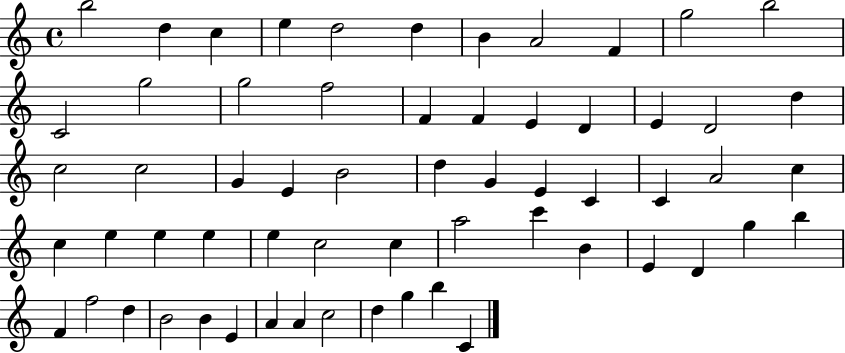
{
  \clef treble
  \time 4/4
  \defaultTimeSignature
  \key c \major
  b''2 d''4 c''4 | e''4 d''2 d''4 | b'4 a'2 f'4 | g''2 b''2 | \break c'2 g''2 | g''2 f''2 | f'4 f'4 e'4 d'4 | e'4 d'2 d''4 | \break c''2 c''2 | g'4 e'4 b'2 | d''4 g'4 e'4 c'4 | c'4 a'2 c''4 | \break c''4 e''4 e''4 e''4 | e''4 c''2 c''4 | a''2 c'''4 b'4 | e'4 d'4 g''4 b''4 | \break f'4 f''2 d''4 | b'2 b'4 e'4 | a'4 a'4 c''2 | d''4 g''4 b''4 c'4 | \break \bar "|."
}